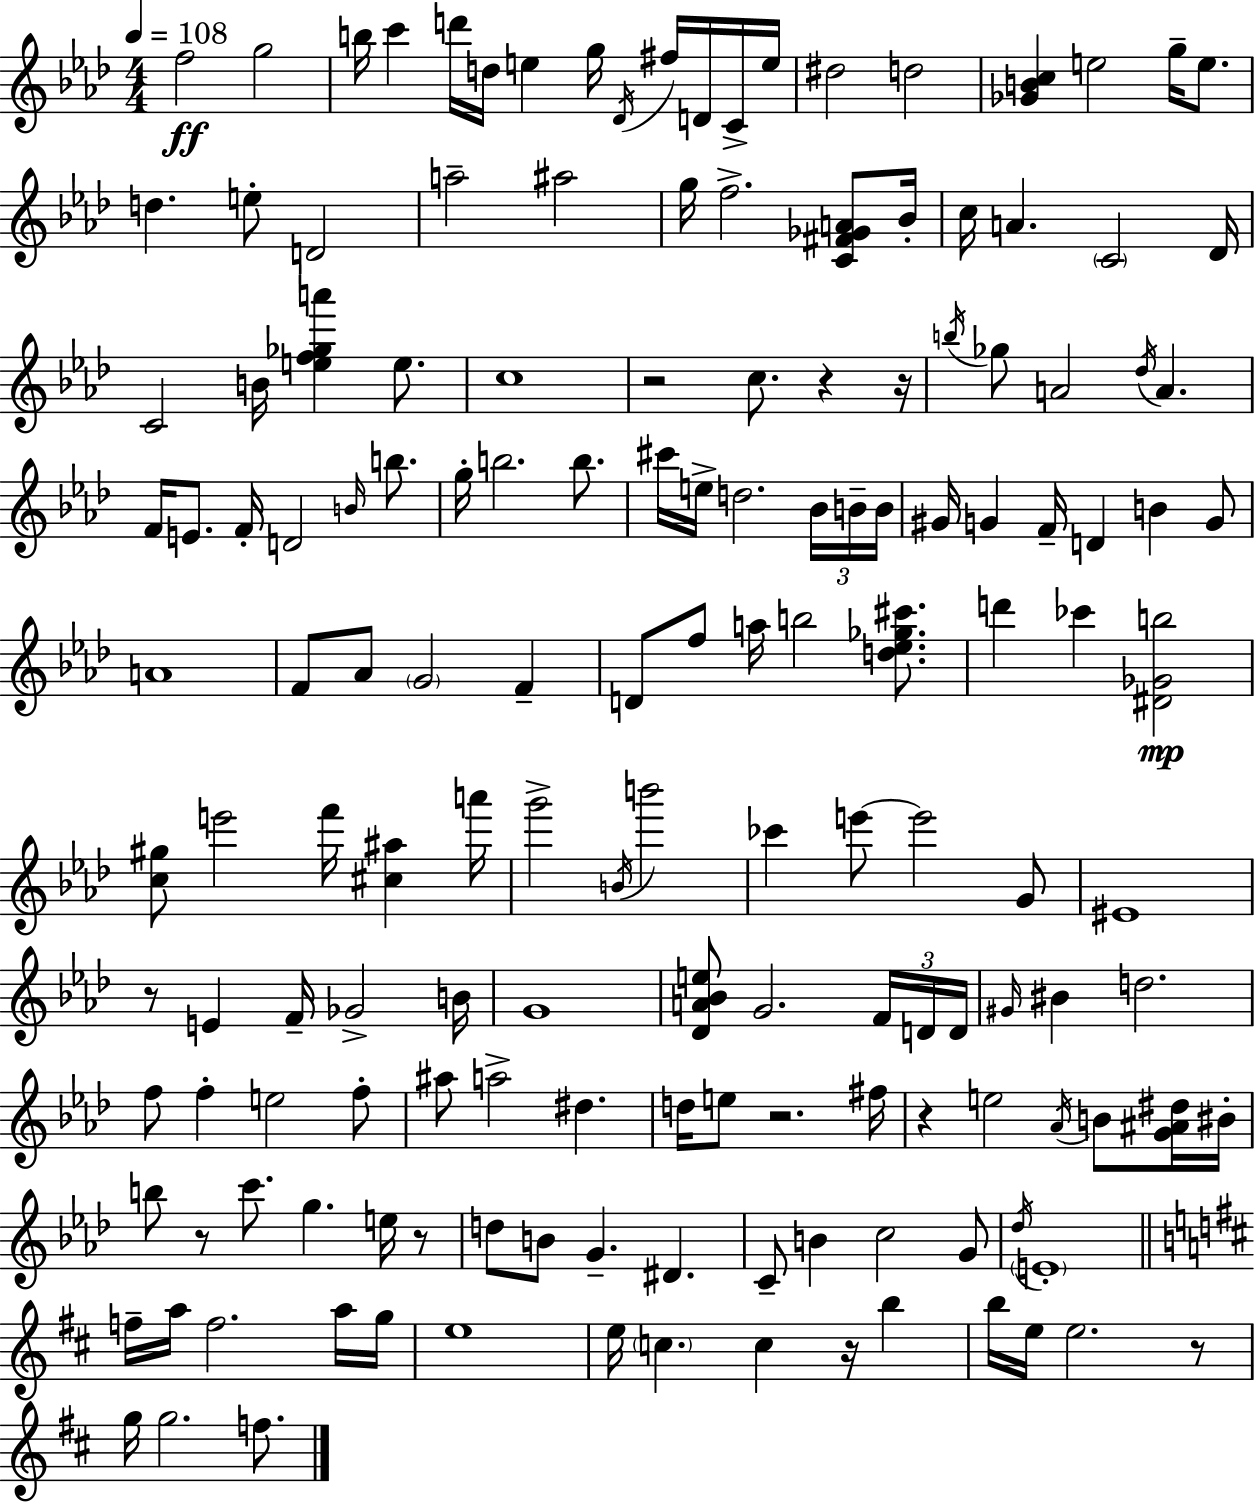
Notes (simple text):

F5/h G5/h B5/s C6/q D6/s D5/s E5/q G5/s {Db4/s} F#5/s D4/s C4/s E5/s D#5/h D5/h [Gb4,B4,C5]/q E5/h G5/s E5/e. D5/q. E5/e D4/h A5/h A#5/h G5/s F5/h. [C4,F#4,Gb4,A4]/e Bb4/s C5/s A4/q. C4/h Db4/s C4/h B4/s [E5,F5,Gb5,A6]/q E5/e. C5/w R/h C5/e. R/q R/s {B5/s} Gb5/e A4/h {Db5/s} A4/q. F4/s E4/e. F4/s D4/h {B4/s} B5/e. G5/s B5/h. B5/e. C#6/s E5/s D5/h. 3(Bb4/s B4/s B4/s) G#4/s G4/q F4/s D4/q B4/q G4/e A4/w F4/e Ab4/e G4/h F4/q D4/e F5/e A5/s B5/h [D5,Eb5,Gb5,C#6]/e. D6/q Cb6/q [D#4,Gb4,B5]/h [C5,G#5]/e E6/h F6/s [C#5,A#5]/q A6/s G6/h {B4/s} B6/h Cb6/q E6/e E6/h G4/e E#4/w R/e E4/q F4/s Gb4/h B4/s G4/w [Db4,A4,Bb4,E5]/e G4/h. 3(F4/s D4/s D4/s) {G#4/s} B#4/q D5/h. F5/e F5/q E5/h F5/e A#5/e A5/h D#5/q. D5/s E5/e R/h. F#5/s R/q E5/h {Ab4/s} B4/e [G4,A#4,D#5]/s B#4/s B5/e R/e C6/e. G5/q. E5/s R/e D5/e B4/e G4/q. D#4/q. C4/e B4/q C5/h G4/e {Db5/s} E4/w F5/s A5/s F5/h. A5/s G5/s E5/w E5/s C5/q. C5/q R/s B5/q B5/s E5/s E5/h. R/e G5/s G5/h. F5/e.